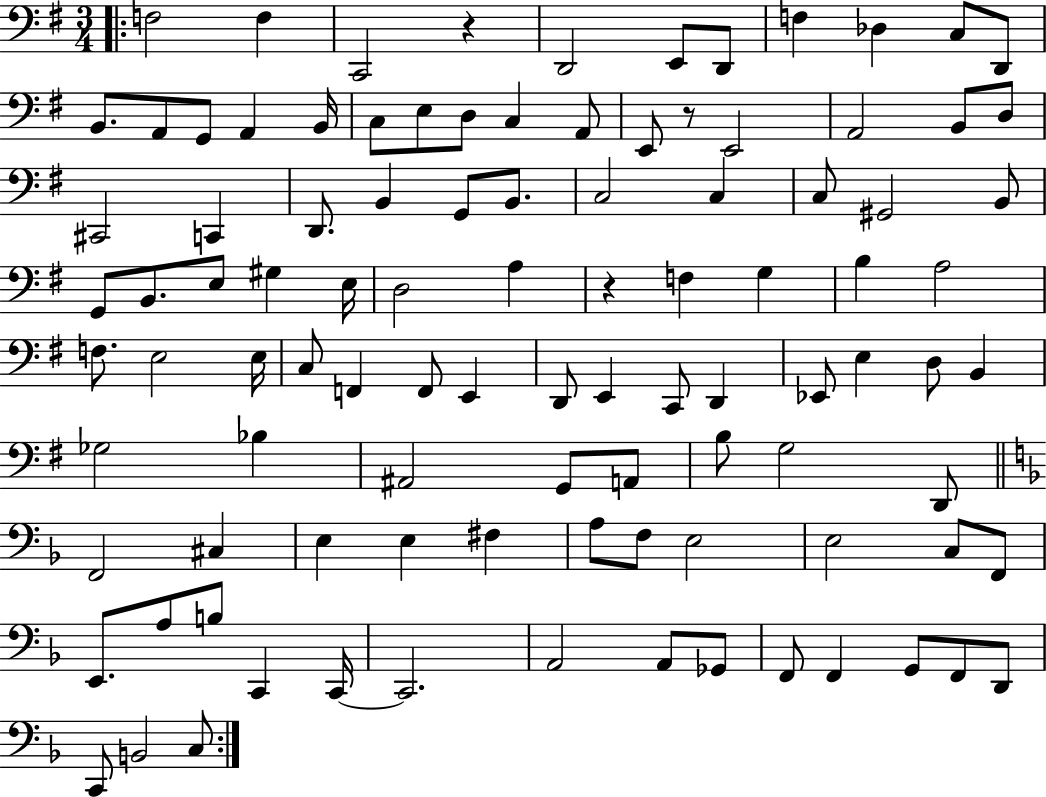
F3/h F3/q C2/h R/q D2/h E2/e D2/e F3/q Db3/q C3/e D2/e B2/e. A2/e G2/e A2/q B2/s C3/e E3/e D3/e C3/q A2/e E2/e R/e E2/h A2/h B2/e D3/e C#2/h C2/q D2/e. B2/q G2/e B2/e. C3/h C3/q C3/e G#2/h B2/e G2/e B2/e. E3/e G#3/q E3/s D3/h A3/q R/q F3/q G3/q B3/q A3/h F3/e. E3/h E3/s C3/e F2/q F2/e E2/q D2/e E2/q C2/e D2/q Eb2/e E3/q D3/e B2/q Gb3/h Bb3/q A#2/h G2/e A2/e B3/e G3/h D2/e F2/h C#3/q E3/q E3/q F#3/q A3/e F3/e E3/h E3/h C3/e F2/e E2/e. A3/e B3/e C2/q C2/s C2/h. A2/h A2/e Gb2/e F2/e F2/q G2/e F2/e D2/e C2/e B2/h C3/e